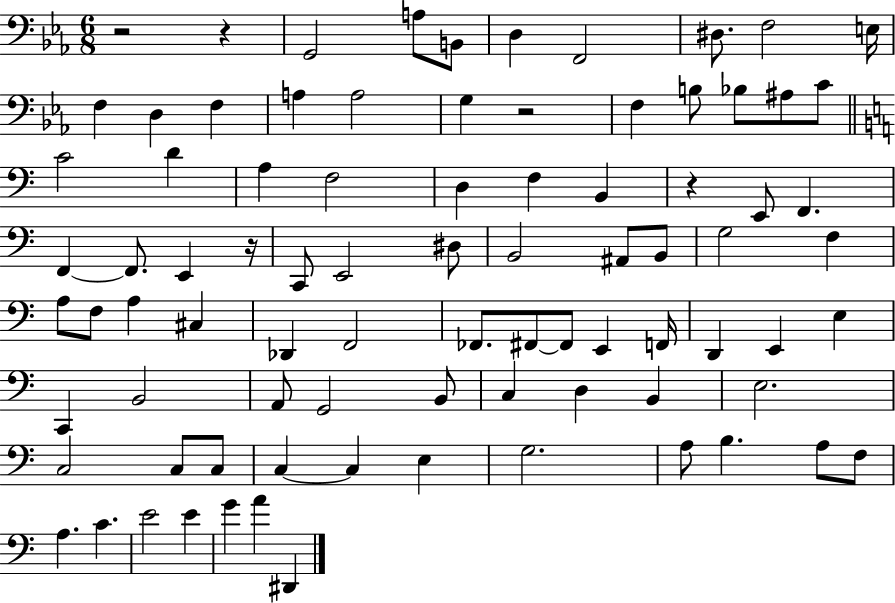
X:1
T:
M:6/8
L:1/8
K:Eb clef=bass
z4 z2 | G,,4 =A, =B,, | D,2 F,,4 | ^D,3/2 F,4 =E,/2 |
F,2 D,2 F,2 | =A,2 =A,4 | G,2 z4 | F,2 =B, _B, ^A, C ||
K:Am clef=bass
C4 D2 | A,2 F,4 | D,2 F,2 B,,2 | z2 E,, F,,3 |
F,,2- F,,3/2 E,,2 z/2 | C,, E,,4 ^D, | B,,4 ^A,, B,, | G,4 F,2 |
A, F, A,2 ^C,2 | _D,,2 F,,4 | _F,,3/2 ^F,,- ^F,, E,,2 =F,,/2 | D,,2 E,,2 E,2 |
C,,2 B,,4 | A,, G,,4 B,, | C,2 D,2 B,,2 | E,6 |
C,4 C, C, | C,2- C,2 E,2 | G,6 | A, B,3 A, F, |
A,3 C3 | E4 E2 | G2 A2 ^D,,2 |]